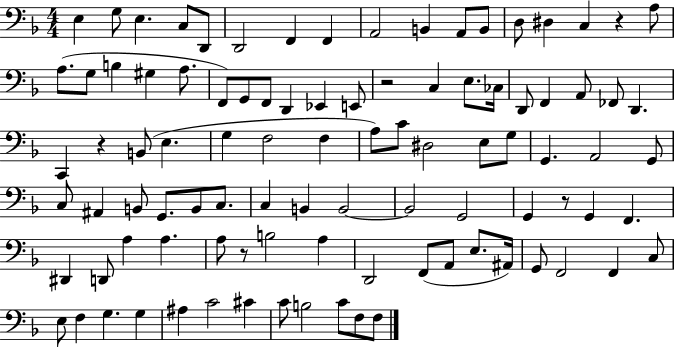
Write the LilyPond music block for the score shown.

{
  \clef bass
  \numericTimeSignature
  \time 4/4
  \key f \major
  e4 g8 e4. c8 d,8 | d,2 f,4 f,4 | a,2 b,4 a,8 b,8 | d8 dis4 c4 r4 a8 | \break a8.( g8 b4 gis4 a8. | f,8) g,8 f,8 d,4 ees,4 e,8 | r2 c4 e8. ces16 | d,8 f,4 a,8 fes,8 d,4. | \break c,4 r4 b,8( e4. | g4 f2 f4 | a8) c'8 dis2 e8 g8 | g,4. a,2 g,8 | \break c8 ais,4 b,8 g,8. b,8 c8. | c4 b,4 b,2~ | b,2 g,2 | g,4 r8 g,4 f,4. | \break dis,4 d,8 a4 a4. | a8 r8 b2 a4 | d,2 f,8( a,8 e8. ais,16) | g,8 f,2 f,4 c8 | \break e8 f4 g4. g4 | ais4 c'2 cis'4 | c'8 b2 c'8 f8 f8 | \bar "|."
}